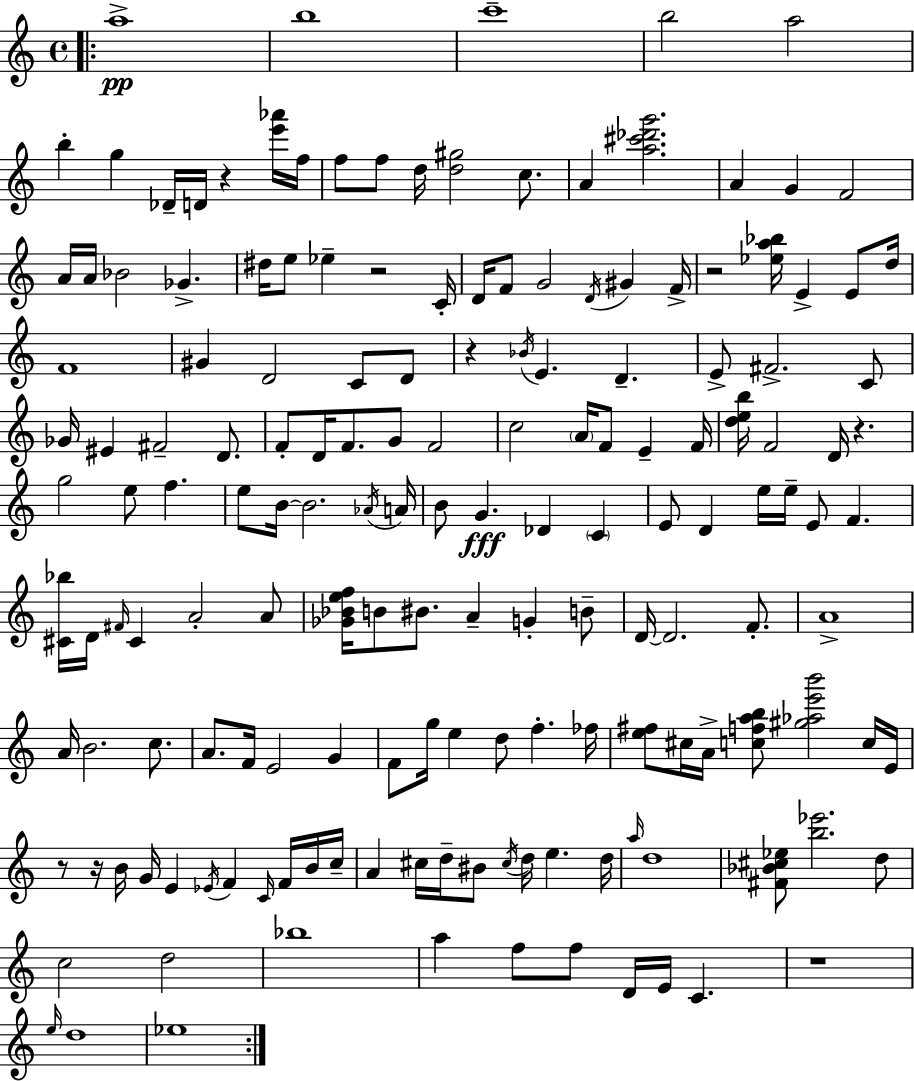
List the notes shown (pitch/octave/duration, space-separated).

A5/w B5/w C6/w B5/h A5/h B5/q G5/q Db4/s D4/s R/q [E6,Ab6]/s F5/s F5/e F5/e D5/s [D5,G#5]/h C5/e. A4/q [A5,C#6,Db6,G6]/h. A4/q G4/q F4/h A4/s A4/s Bb4/h Gb4/q. D#5/s E5/e Eb5/q R/h C4/s D4/s F4/e G4/h {D4/s} G#4/q F4/s R/h [Eb5,A5,Bb5]/s E4/q E4/e D5/s F4/w G#4/q D4/h C4/e D4/e R/q {Bb4/s} E4/q. D4/q. E4/e F#4/h. C4/e Gb4/s E#4/q F#4/h D4/e. F4/e D4/s F4/e. G4/e F4/h C5/h A4/s F4/e E4/q F4/s [D5,E5,B5]/s F4/h D4/s R/q. G5/h E5/e F5/q. E5/e B4/s B4/h. {Ab4/s} A4/s B4/e G4/q. Db4/q C4/q E4/e D4/q E5/s E5/s E4/e F4/q. [C#4,Bb5]/s D4/s {F#4/s} C#4/q A4/h A4/e [Gb4,Bb4,E5,F5]/s B4/e B#4/e. A4/q G4/q B4/e D4/s D4/h. F4/e. A4/w A4/s B4/h. C5/e. A4/e. F4/s E4/h G4/q F4/e G5/s E5/q D5/e F5/q. Fb5/s [E5,F#5]/e C#5/s A4/s [C5,F5,A5,B5]/e [G#5,Ab5,E6,B6]/h C5/s E4/s R/e R/s B4/s G4/s E4/q {Eb4/s} F4/q {C4/s} F4/s B4/s C5/s A4/q C#5/s D5/s B#4/e {C#5/s} D5/s E5/q. D5/s {A5/s} D5/w [F#4,Bb4,C#5,Eb5]/e [B5,Eb6]/h. D5/e C5/h D5/h Bb5/w A5/q F5/e F5/e D4/s E4/s C4/q. R/w {E5/s} D5/w Eb5/w